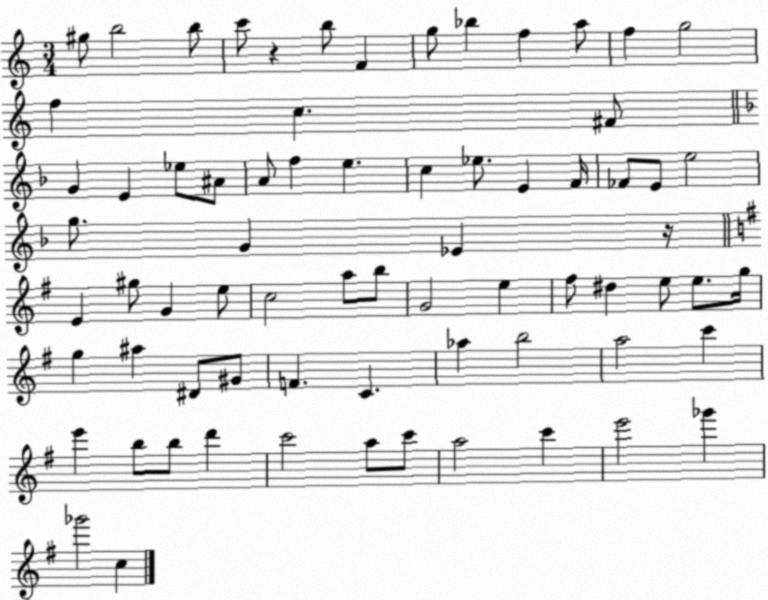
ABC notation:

X:1
T:
M:3/4
L:1/8
K:C
^g b4 b | c' z2 b F2 | g _b2 f2 a | f2 g4 |
f2 c3 ^F ||
K:F
G2 E2 _e ^A | A f2 e3 | c2 _e3/2 =E2 F/2 | _F E e4 |
g3/2 G2 _E2 z/2 ||
K:Em
E2 ^g =G2 e | c4 a b | G4 e2 | f ^d2 e e3/2 g/2 |
g2 ^a2 ^D ^G | =F3 C3 | _a2 b4 | a4 c'2 |
e'2 b b d'2 | c'4 a c' | a4 c'2 | e'4 _g'2 |
_g'4 c2 |]